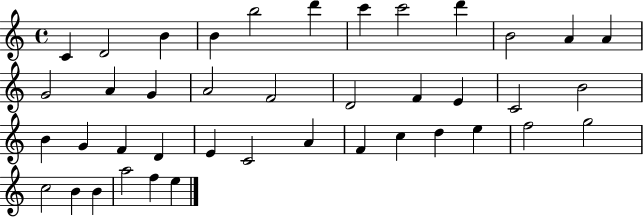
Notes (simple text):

C4/q D4/h B4/q B4/q B5/h D6/q C6/q C6/h D6/q B4/h A4/q A4/q G4/h A4/q G4/q A4/h F4/h D4/h F4/q E4/q C4/h B4/h B4/q G4/q F4/q D4/q E4/q C4/h A4/q F4/q C5/q D5/q E5/q F5/h G5/h C5/h B4/q B4/q A5/h F5/q E5/q